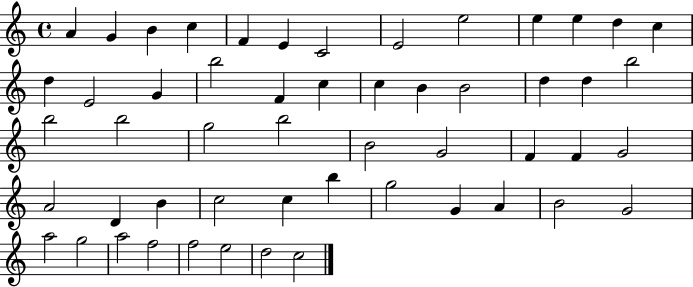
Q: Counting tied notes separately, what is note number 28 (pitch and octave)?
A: G5